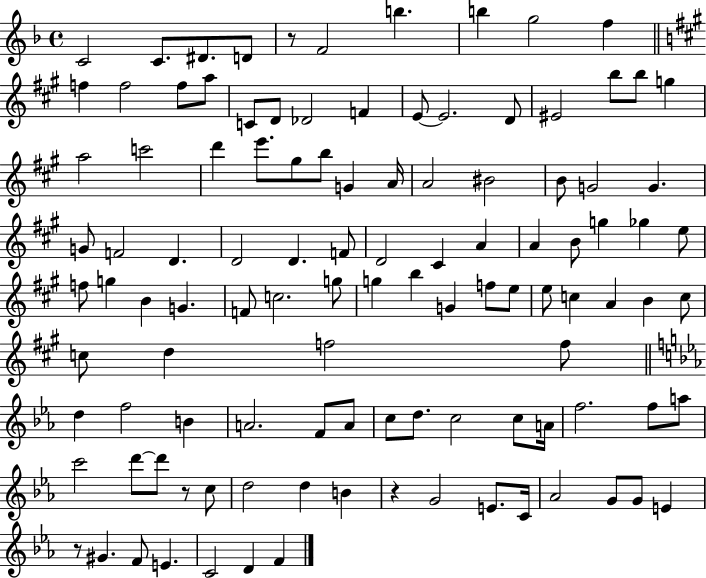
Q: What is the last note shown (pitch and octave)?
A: F4